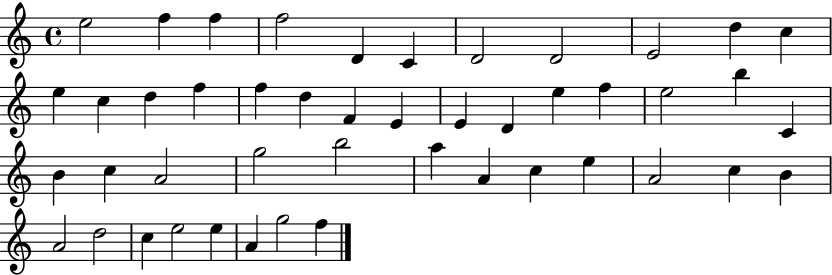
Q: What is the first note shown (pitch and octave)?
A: E5